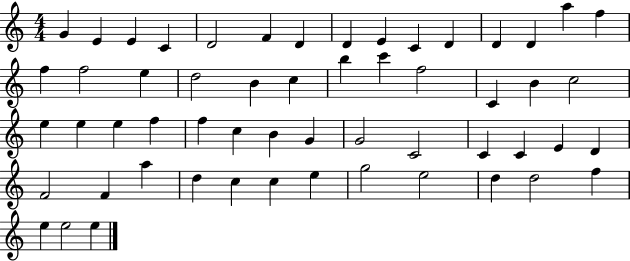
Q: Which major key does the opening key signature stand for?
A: C major